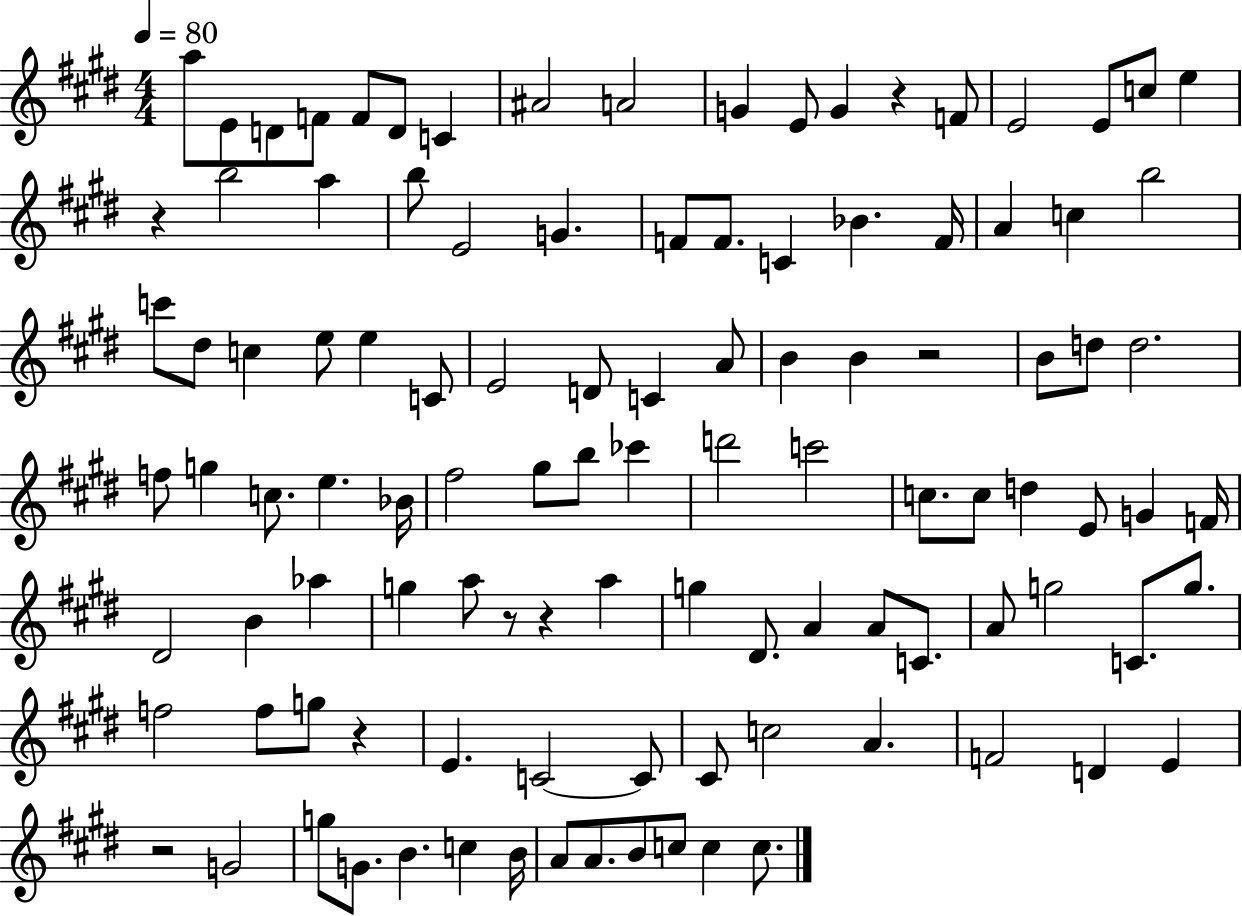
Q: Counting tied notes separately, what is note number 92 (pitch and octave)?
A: G4